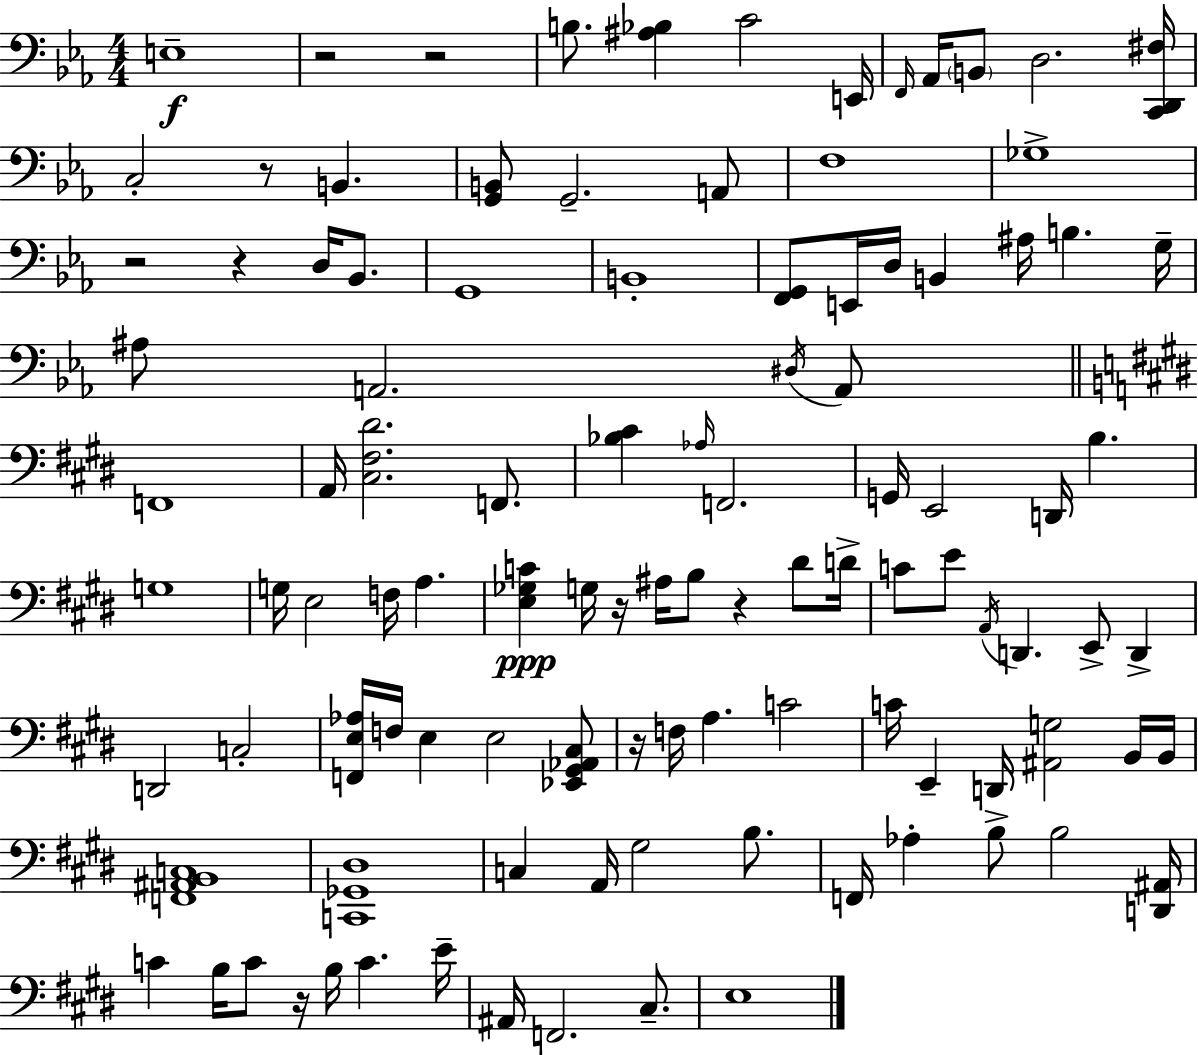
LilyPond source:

{
  \clef bass
  \numericTimeSignature
  \time 4/4
  \key c \minor
  e1--\f | r2 r2 | b8. <ais bes>4 c'2 e,16 | \grace { f,16 } aes,16 \parenthesize b,8 d2. <c, d, fis>16 | \break c2-. r8 b,4. | <g, b,>8 g,2.-- a,8 | f1 | ges1-> | \break r2 r4 d16 bes,8. | g,1 | b,1-. | <f, g,>8 e,16 d16 b,4 ais16 b4. g16-- | \break ais8 a,2. \acciaccatura { dis16 } a,8 | \bar "||" \break \key e \major f,1 | a,16 <cis fis dis'>2. f,8. | <bes cis'>4 \grace { aes16 } f,2. | g,16 e,2 d,16 b4. | \break g1 | g16 e2 f16 a4. | <e ges c'>4\ppp g16 r16 ais16 b8 r4 dis'8 d'16-> | c'8 e'8 \acciaccatura { a,16 } d,4. e,8-> d,4-> | \break d,2 c2-. | <f, e aes>16 f16 e4 e2 <ees, gis, aes, cis>8 | r16 f16 a4. c'2 | c'16 e,4-- d,16 <ais, g>2 b,16 b,16 | \break <f, ais, b, c>1 | <c, ges, dis>1 | c4 a,16 gis2 b8. | f,16 aes4-. b8-> b2 <d, ais,>16 | \break c'4 b16 c'8 r16 b16 c'4. e'16-- | ais,16 f,2. cis8.-- | e1 | \bar "|."
}